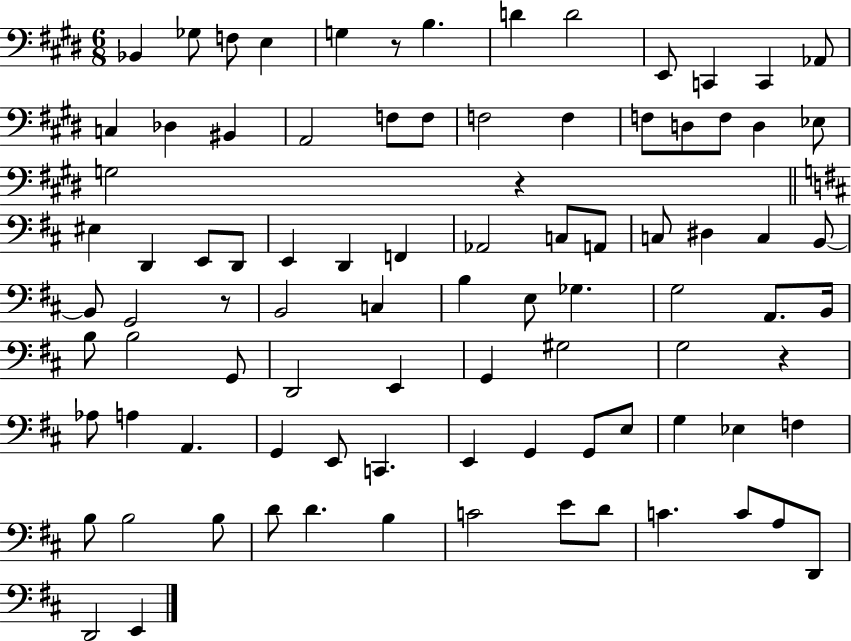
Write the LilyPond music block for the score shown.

{
  \clef bass
  \numericTimeSignature
  \time 6/8
  \key e \major
  bes,4 ges8 f8 e4 | g4 r8 b4. | d'4 d'2 | e,8 c,4 c,4 aes,8 | \break c4 des4 bis,4 | a,2 f8 f8 | f2 f4 | f8 d8 f8 d4 ees8 | \break g2 r4 | \bar "||" \break \key b \minor eis4 d,4 e,8 d,8 | e,4 d,4 f,4 | aes,2 c8 a,8 | c8 dis4 c4 b,8~ | \break b,8 g,2 r8 | b,2 c4 | b4 e8 ges4. | g2 a,8. b,16 | \break b8 b2 g,8 | d,2 e,4 | g,4 gis2 | g2 r4 | \break aes8 a4 a,4. | g,4 e,8 c,4. | e,4 g,4 g,8 e8 | g4 ees4 f4 | \break b8 b2 b8 | d'8 d'4. b4 | c'2 e'8 d'8 | c'4. c'8 a8 d,8 | \break d,2 e,4 | \bar "|."
}